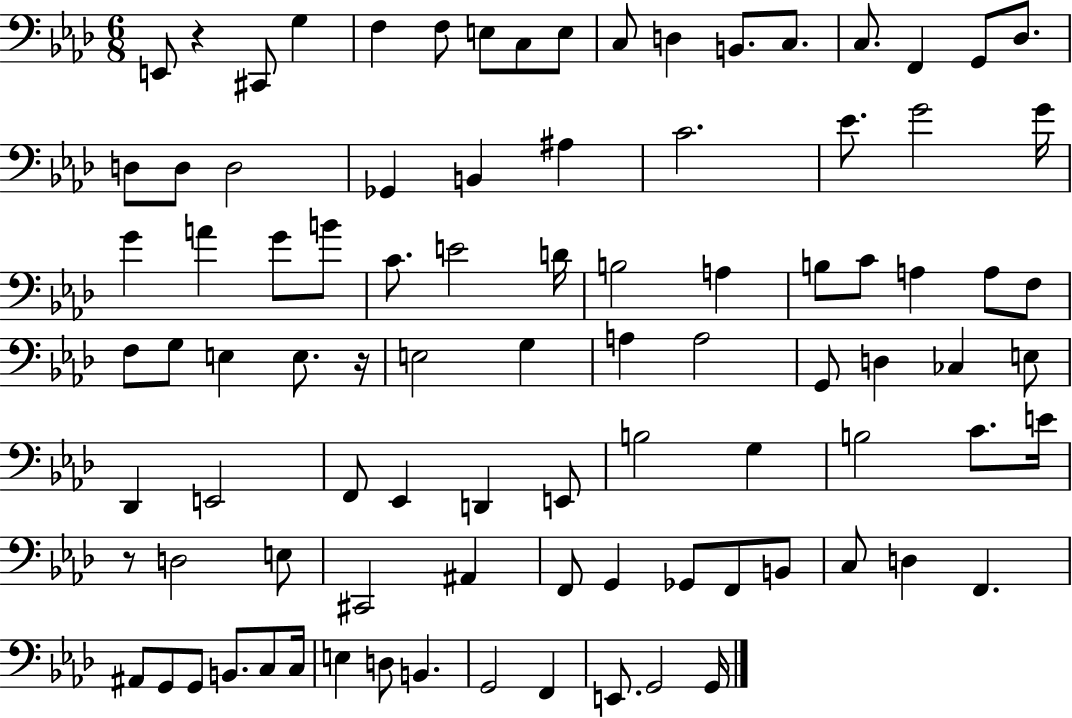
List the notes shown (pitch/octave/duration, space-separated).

E2/e R/q C#2/e G3/q F3/q F3/e E3/e C3/e E3/e C3/e D3/q B2/e. C3/e. C3/e. F2/q G2/e Db3/e. D3/e D3/e D3/h Gb2/q B2/q A#3/q C4/h. Eb4/e. G4/h G4/s G4/q A4/q G4/e B4/e C4/e. E4/h D4/s B3/h A3/q B3/e C4/e A3/q A3/e F3/e F3/e G3/e E3/q E3/e. R/s E3/h G3/q A3/q A3/h G2/e D3/q Cb3/q E3/e Db2/q E2/h F2/e Eb2/q D2/q E2/e B3/h G3/q B3/h C4/e. E4/s R/e D3/h E3/e C#2/h A#2/q F2/e G2/q Gb2/e F2/e B2/e C3/e D3/q F2/q. A#2/e G2/e G2/e B2/e. C3/e C3/s E3/q D3/e B2/q. G2/h F2/q E2/e. G2/h G2/s